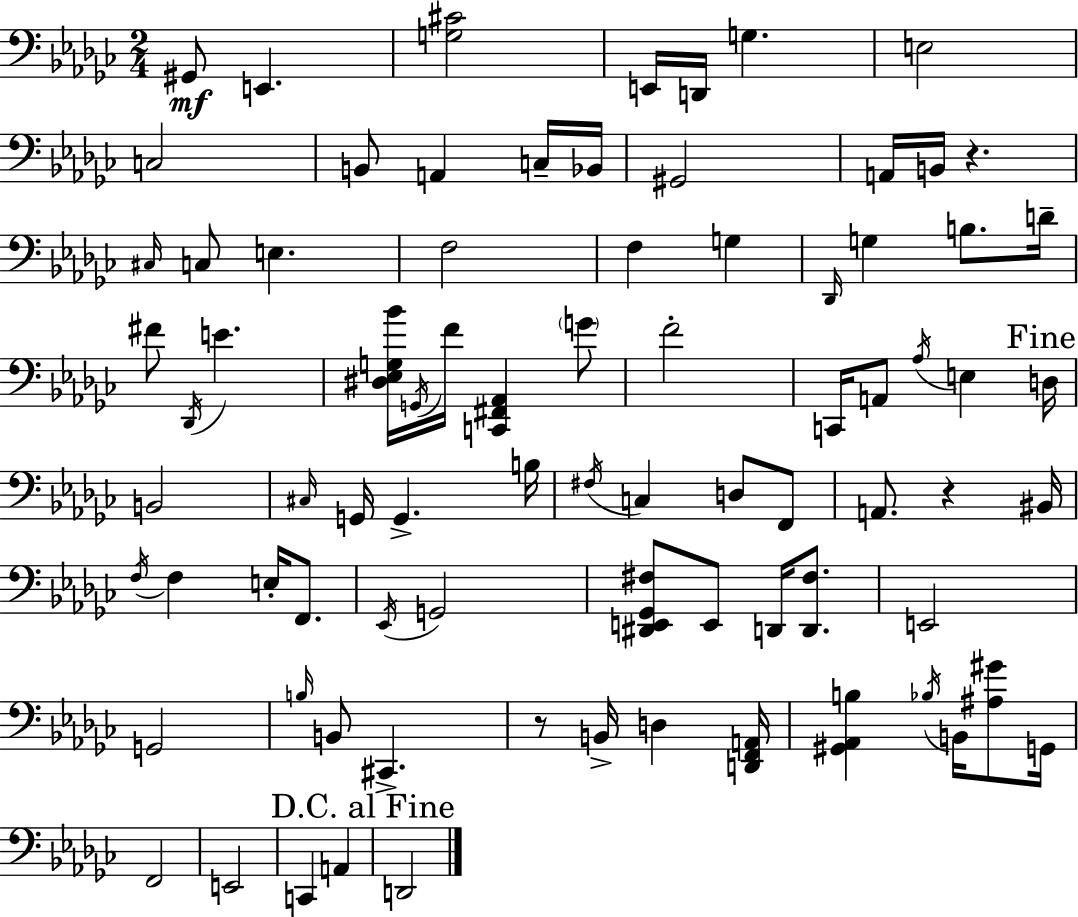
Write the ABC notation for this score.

X:1
T:
M:2/4
L:1/8
K:Ebm clef=bass
!mf!^G,, =E,,3 | [=G,^C]4 | =E,,/2 =D,,/2 =G,3 | =E,4 |
=C,4 | =B,, =A,,2 !tenuto!=C,/2 _B,,/2 | ^G,,4 | =A,,/2 =B,,/2 z3 |
{^C,/2} =C, =E,3 | F,4 | F,2 =G,2 | {D,,/2} =G,2 =B,3/2 !tenuto!=D/2 |
^F {/D,,/2} =E3 | [^D,E,=G,B]/2 {/=G,,/2} F/2 [=C,,^F,,A,,]2 =G | .F4 | =C,,/2 =A,, {/_A,/2} =E,2 =D,/2 "^Fine"|
=B,,4 | {^C,/2} =G,,/2 !accent!=G,,3 =B,/2 | {/^F,/2} =C,2 =D, =F,, | =A,,3/2 z2 ^B,,/2 |
{/F,/2} F,2 .=E,/2 F,,3/2 | {/E,,/2} =G,,4 | [^D,,=E,,G,,^F,] =E,, =D,,/2 [=D,,^F,]3/2 | =E,,4 |
=G,,4 | {=B,/2} =B,, !accent!^C,,3 | z !accent!=B,,/2 =D,2 [=D,,F,,=A,,]/2 | [^G,,A,,=B,]2 {/_B,/2} =B,,/2 [^A,^G] =G,,/2 |
F,,4 | =E,,4 | =C,,2 =A,,2 | =D,,4 "^D.C. al Fine"|]